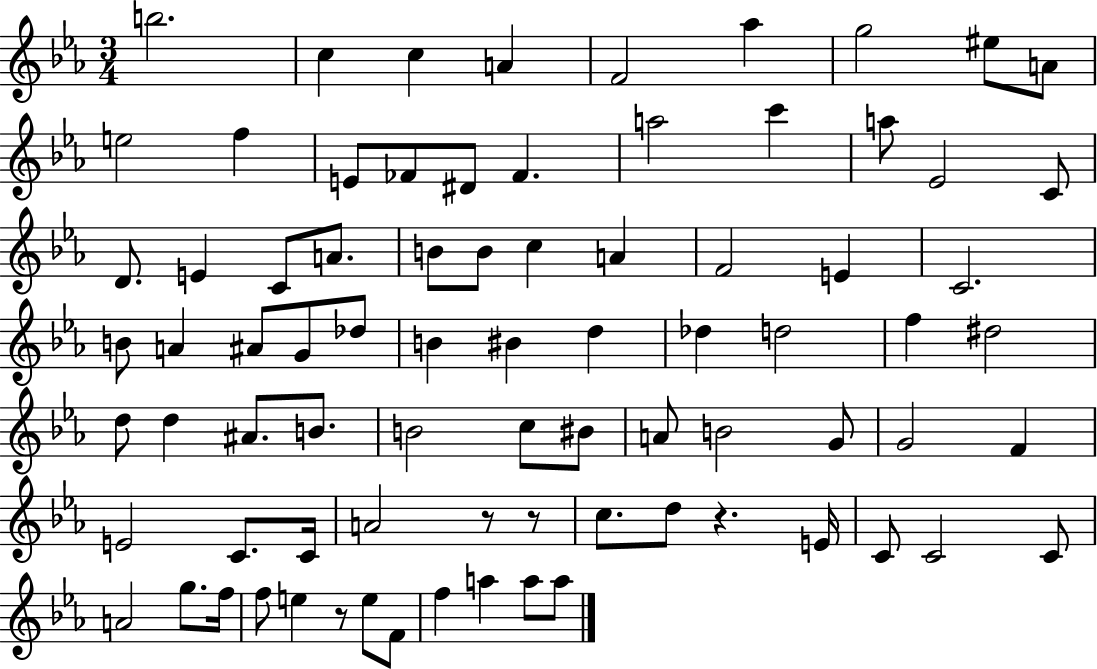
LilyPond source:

{
  \clef treble
  \numericTimeSignature
  \time 3/4
  \key ees \major
  b''2. | c''4 c''4 a'4 | f'2 aes''4 | g''2 eis''8 a'8 | \break e''2 f''4 | e'8 fes'8 dis'8 fes'4. | a''2 c'''4 | a''8 ees'2 c'8 | \break d'8. e'4 c'8 a'8. | b'8 b'8 c''4 a'4 | f'2 e'4 | c'2. | \break b'8 a'4 ais'8 g'8 des''8 | b'4 bis'4 d''4 | des''4 d''2 | f''4 dis''2 | \break d''8 d''4 ais'8. b'8. | b'2 c''8 bis'8 | a'8 b'2 g'8 | g'2 f'4 | \break e'2 c'8. c'16 | a'2 r8 r8 | c''8. d''8 r4. e'16 | c'8 c'2 c'8 | \break a'2 g''8. f''16 | f''8 e''4 r8 e''8 f'8 | f''4 a''4 a''8 a''8 | \bar "|."
}